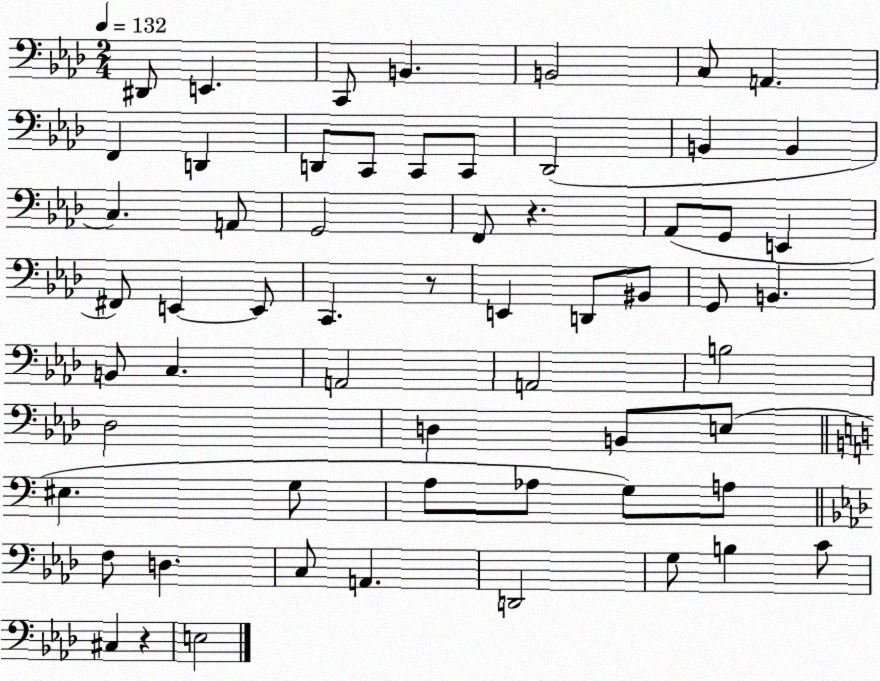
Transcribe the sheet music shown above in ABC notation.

X:1
T:
M:2/4
L:1/8
Q:1/4=132
K:Ab clef=bass
^D,, =E,,3 | C,, =B,,3 | =B,,4 | C, =A,,3 |
F,,2 =D,,2 | =D,, C,, C,, C,, | (D,,4 | =B,,2 =B,,2 |
C,3) =A,, | G,,4 | F,, z3 | (A,, G,, =E,,2 |
^F,,) =E,,2- =E,, | C,,3 z | =E,,2 =D,, ^B,, | G,, =B,,3 |
=B,, C,3 | =A,,4 | =A,,4 | =B,4 |
D,4 | =D,2 =B,, (=E, ||
K:Am clef=bass
^E,3 G, | A, _A, G,) =A, ||
K:Ab clef=bass
F, =D,3 | C, =A,,3 | =D,,4 | G, =B,2 C |
^C,2 z2 | =E,4 |]